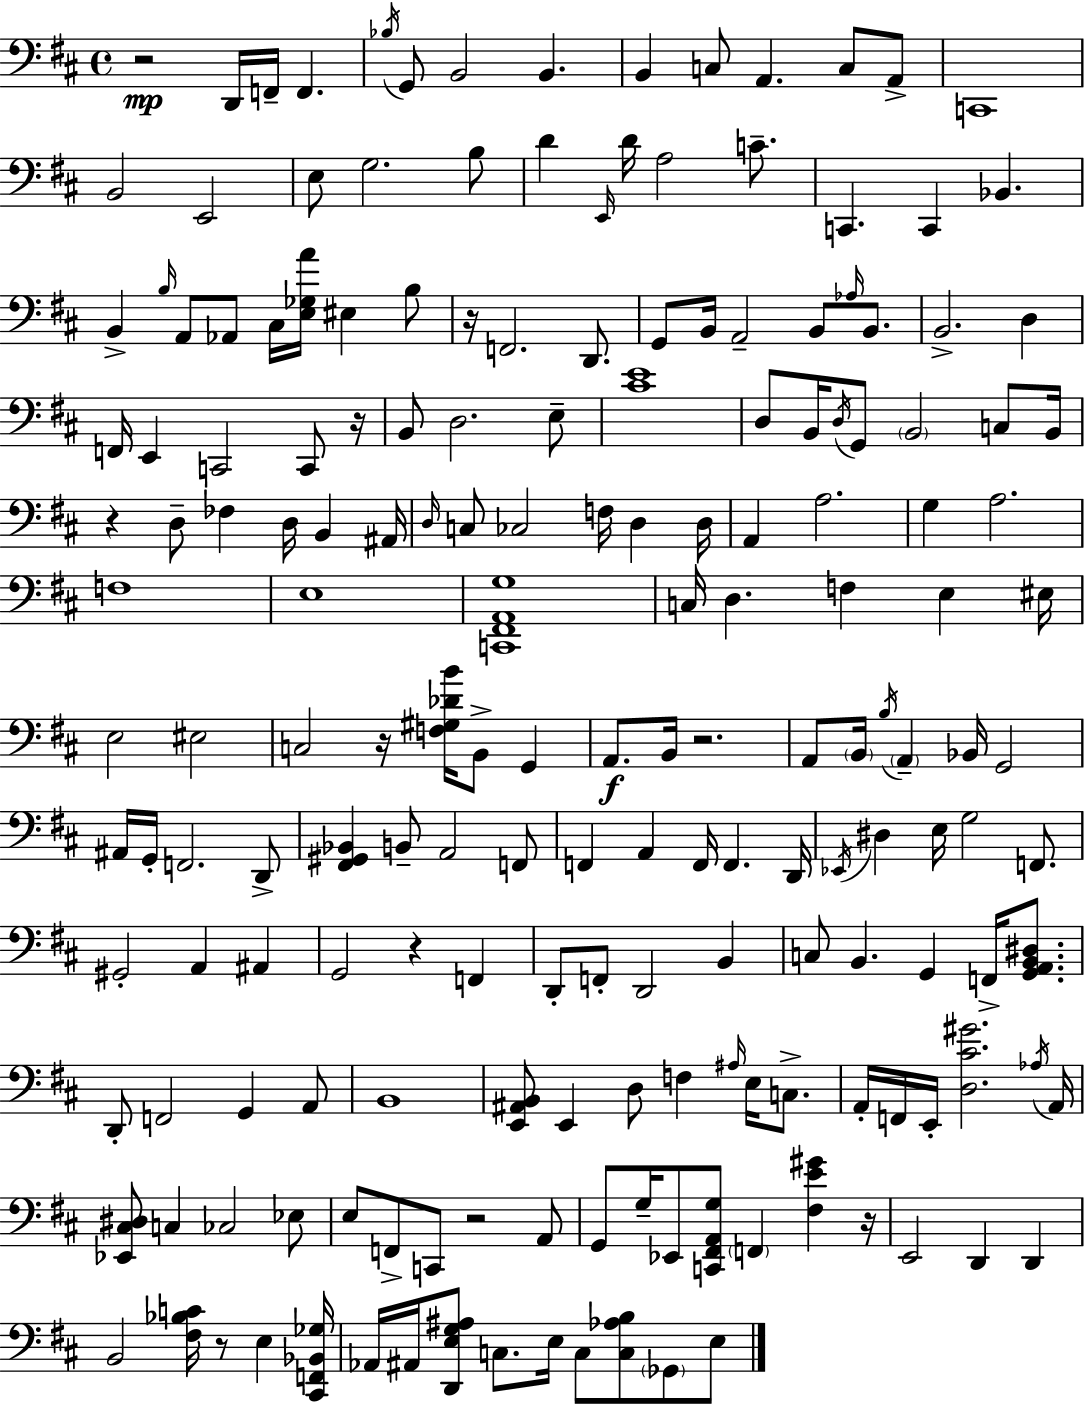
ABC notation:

X:1
T:
M:C
L:1/8
K:D clef=bass
!mp!z4 D,,/2 !tenuto!=F,,/2 =F,,3 | {/_B,/2} G,, =B,,4 =B,,3 | B,,2 =C, A,,3 =C, !accent!A,, | =C,,8 |
B,,4 E,,4 | E, G,6 B, | D2 {E,,/2} D/2 A,4 !tenuto!=C3/2 | =C,,3 =C,,2 _B,,3 |
!accent!B,,2 {B,/2} A,, _A,, C,/2 [E,_G,=A]/2 ^E,2 B, | z/2 =F,,6 D,,3/2 | G,, B,,/2 !tenuto!A,,4 B,, {_A,/2} B,,3/2 | !accent!B,,6 D,2 |
=F,,/2 E,,2 =C,,4 =C,, z/2 | B,, D,6 !tenuto!E, | [CE]8 | D, B,,/2 {/D,/2} G,, B,,4 =C, B,,/2 |
z2 !tenuto!D, _F,2 D,/2 B,,2 ^A,,/2 | {D,/2} =C, _C,4 =F,/2 D,2 D,/2 | A,,2 A,6 | G,2 A,6 |
=F,8 | E,8 | [=C,,F,,A,,G,]8 | =C,/2 D,3 =F,2 E,2 ^E,/2 |
E,4 ^E,4 | =C,4 z/2 [=F,^G,_DB]/2 !accent!B,, =G,,2 | !f!A,,3/2 B,,/2 z6 | A,, B,,/2 {/B,/2} !tenuto!A,,2 _B,,/2 G,,4 |
^A,,/2 .G,,/2 =F,,6 !accent!D,, | [F,,^G,,_B,,]2 !tenuto!=B,, A,,4 =F,, | =F,,2 A,,2 =F,,/2 =F,,3 D,,/2 | {/_E,,/2} ^D,2 =E,/2 G,4 =F,,3/2 |
.^G,,4 A,,2 ^A,,2 | G,,4 z2 =F,,2 | .D,, .=F,, D,,4 B,,2 | =C, B,,3 G,,2 !accent!=F,,/2 [G,,A,,B,,^D,]3/2 |
.D,, =F,,4 G,,2 A,, | B,,8 | [E,,^A,,B,,] E,,2 D, =F,2 {^A,/2} E,/2 !accent!=C,3/2 | .A,,/2 =F,,/2 .E,,/2 [D,C^G]6 {/_A,/2} =A,,/2 |
[_E,,C,^D,] =C,2 _C,4 _E, | E, !accent!=F,, =C,, z4 A,, | G,, !tenuto!G,/2 _E,, [=C,,F,,A,,G,] =F,,2 [^F,=E^G]2 z/2 | E,,4 D,,2 D,,2 |
B,,4 [F,_B,=C]/2 z E,2 [^C,,=F,,_B,,_G,]/2 | _A,,/2 ^A,,/2 [D,,E,G,^A,] =C,3/2 E,/2 =C, [=C,_A,B,] _G,, E, |]